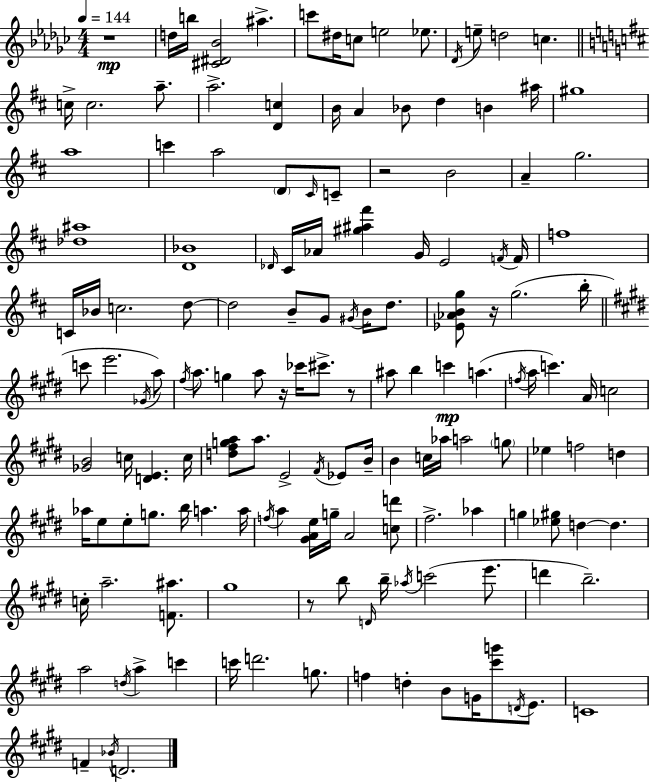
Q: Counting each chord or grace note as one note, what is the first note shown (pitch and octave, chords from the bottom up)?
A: D5